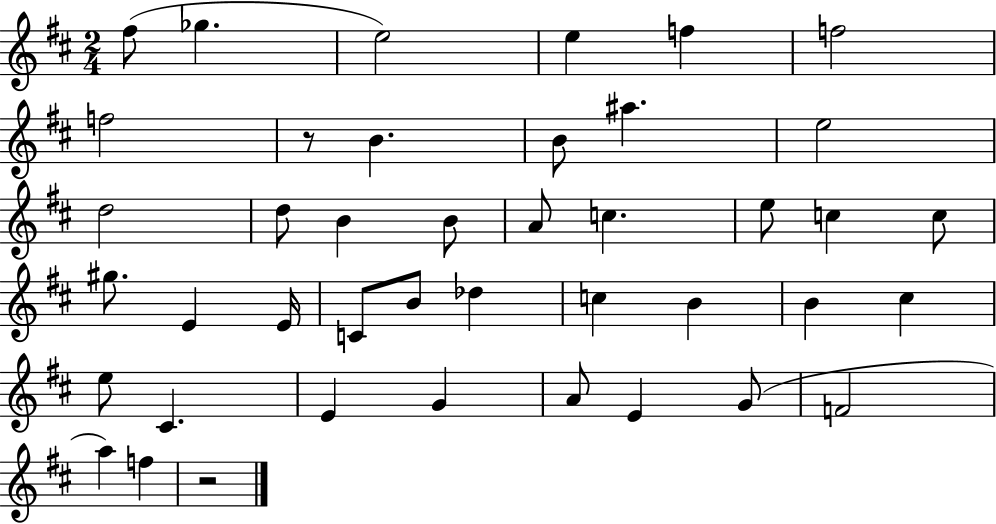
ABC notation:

X:1
T:
M:2/4
L:1/8
K:D
(f _g3 | e4) | e2 =f2 | =f4 |
=f4 | z B3 | B ^a3 | e4 |
d4 | d B2 B | A =c3 | e =c2 =c |
^g3/2 E2 E/2 | =C B _d2 | =c2 B2 | B2 c2 |
e C3 | E2 G2 | A E2 (G | =F4 |
a2) =f2 | z4 |]